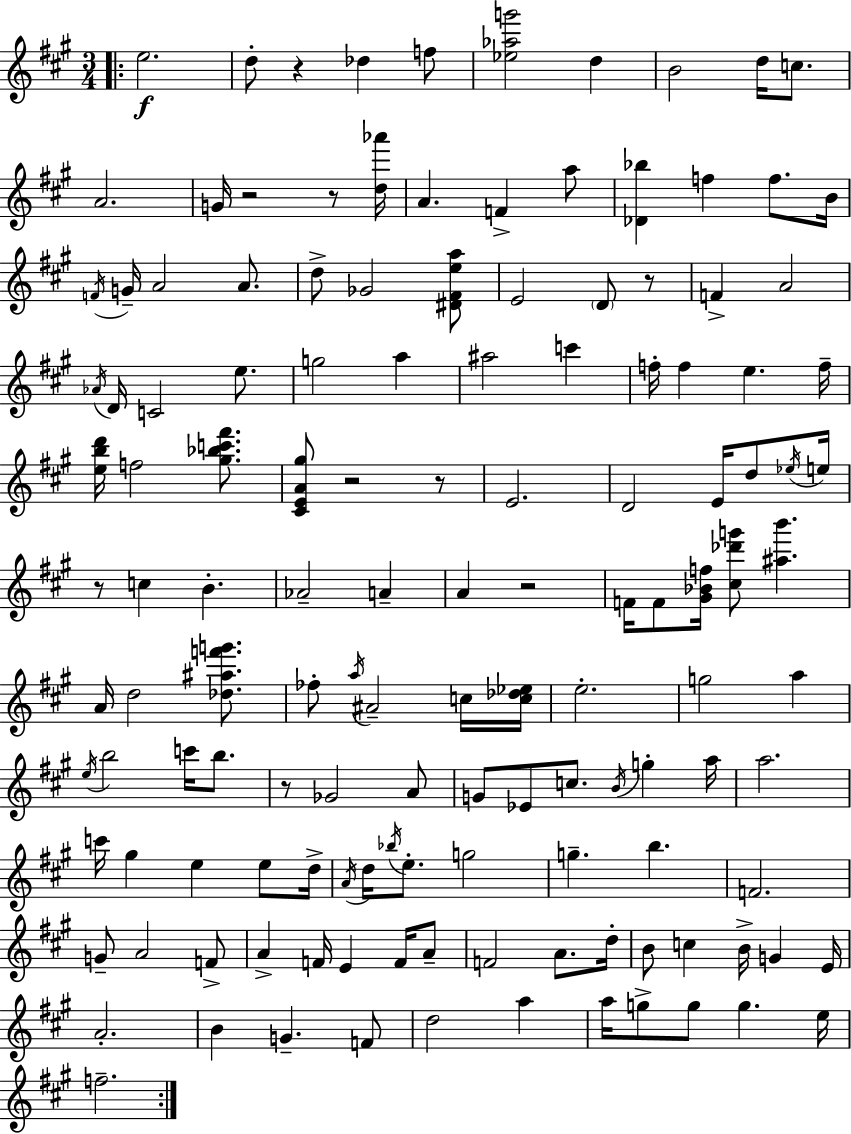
X:1
T:
M:3/4
L:1/8
K:A
|: !f!e6 | .d z2 _d2 =f | [_e_a=g']4 d2 | B4 d/2 =c3/2 |
A6 | =G/2 z4 z [d_a']/2 | A3 !accent!=F2 a | [_D_b]2 =f2 =f3/2 =B/2 |
{/=F/2} !tenuto!=G/2 A4 A3/2 | !accent!d _G4 [^DFea] | E4 D z | !accent!=F2 A4 |
{/_A/2} D/2 =C4 e3/2 | =g4 a2 | ^a4 =c'2 | .=f/2 =f2 e3 !tenuto!=f/2 |
[ebd']/2 =f4 [g_b=c'^f']3/2 | [CEAg] z4 z | E6 | D4 E/2 d {/_e/2} =e/2 |
z =c2 .B3 | !tenuto!_A4 !tenuto!=A2 | A2 z4 | =F/2 =F [G_B=f]/2 [c_d'=g'] [^a=b']3 |
A/2 d4 [_d^a=f'=g']3/2 | ._f {/a/2} !tenuto!^A4 =c/2 [=c_d_e]/2 | .e6 | =g4 a2 |
{/e/2} b4 =c'/2 b3/2 | z _G4 A | =G _E =c3/2 {/B/2} .=g2 a/2 | a6 |
=c'/2 g2 e2 e !accent!d/2 | {/A/2} d/2 {/_b/2} .e3/2 =g4 | !tenuto!=g3 b3 | =F6 |
!tenuto!=G A4 !accent!=F | !accent!A2 =F/2 E2 =F/2 !tenuto!A | =F4 A3/2 .d/2 | B =c2 !accent!B/2 =G2 E/2 |
.A6 | B2 !tenuto!=G3 =F | d4 a2 | a/2 !accent!=g =g =g3 e/2 |
!tenuto!=f6 :|